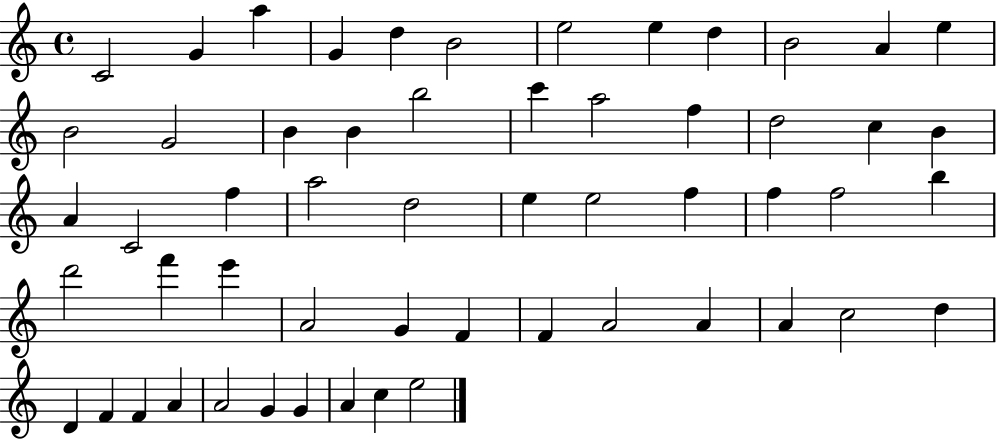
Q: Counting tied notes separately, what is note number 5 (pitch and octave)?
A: D5